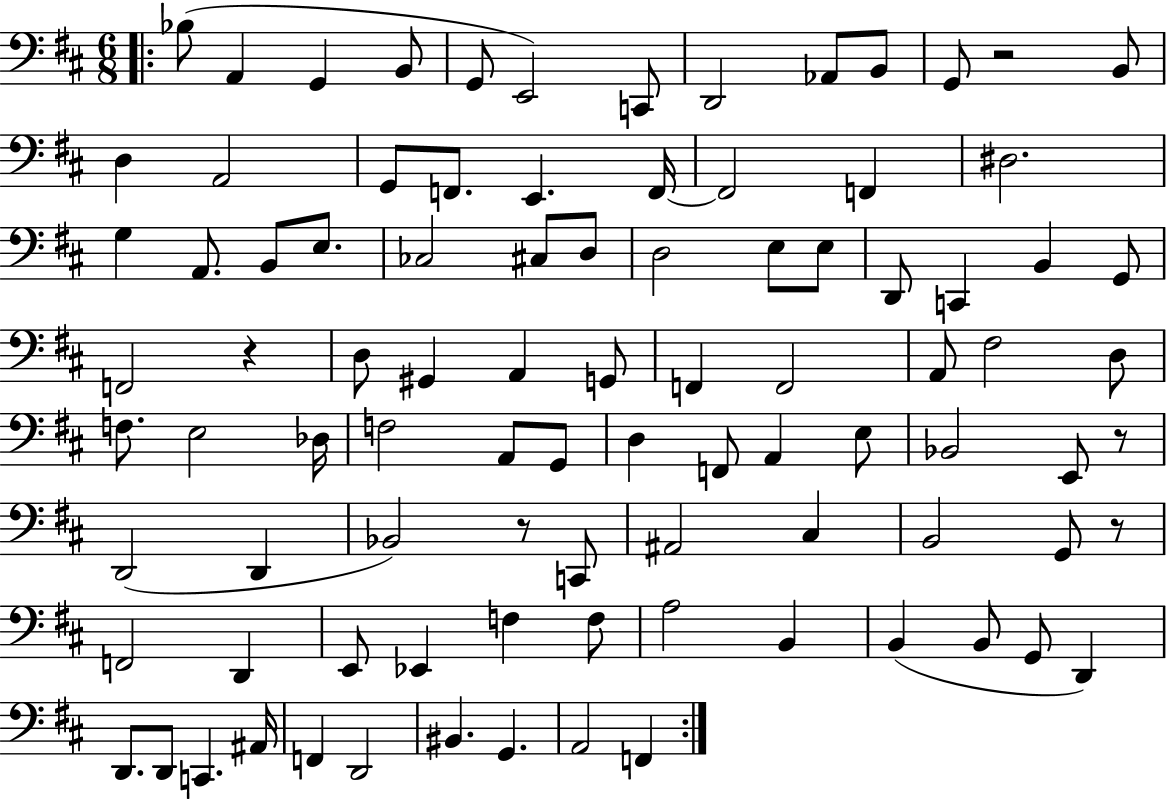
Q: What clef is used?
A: bass